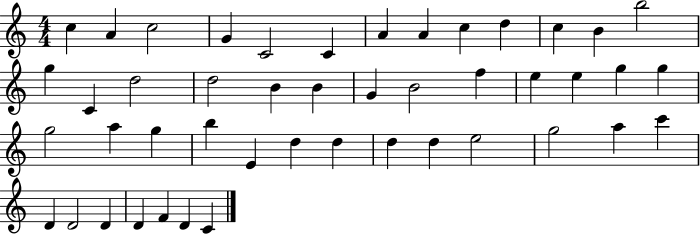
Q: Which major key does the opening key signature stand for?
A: C major